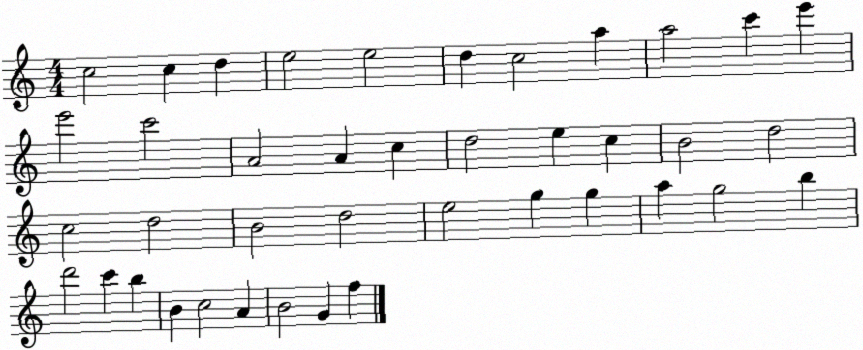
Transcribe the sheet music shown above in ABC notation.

X:1
T:
M:4/4
L:1/8
K:C
c4 c2 d2 | e4 e4 | d2 c4 a2 | a4 c'2 e'2 |
e'4 c'4 | A4 A2 c2 | d4 e2 c2 | B4 d4 |
c4 d4 | B4 d4 | e4 g2 g2 | a2 g4 b2 |
d'4 c'2 b2 | B2 c4 A2 | B4 G2 f2 |]